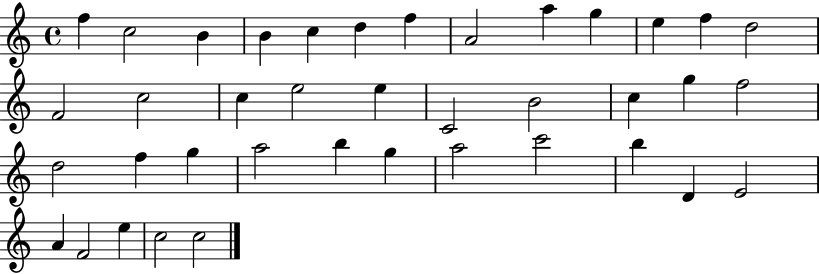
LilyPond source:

{
  \clef treble
  \time 4/4
  \defaultTimeSignature
  \key c \major
  f''4 c''2 b'4 | b'4 c''4 d''4 f''4 | a'2 a''4 g''4 | e''4 f''4 d''2 | \break f'2 c''2 | c''4 e''2 e''4 | c'2 b'2 | c''4 g''4 f''2 | \break d''2 f''4 g''4 | a''2 b''4 g''4 | a''2 c'''2 | b''4 d'4 e'2 | \break a'4 f'2 e''4 | c''2 c''2 | \bar "|."
}